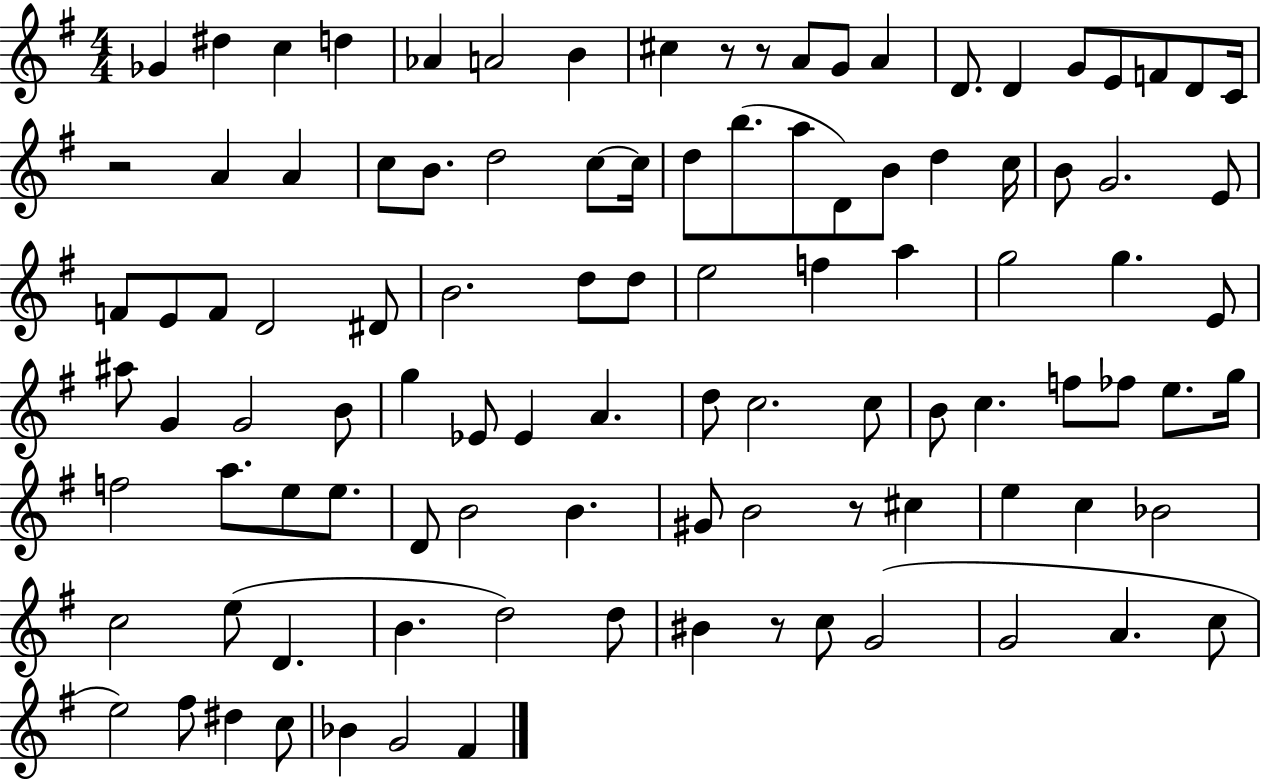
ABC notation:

X:1
T:
M:4/4
L:1/8
K:G
_G2 ^d2 c2 =d2 | _A2 =A4 B2 | ^c2 z z A G A2 | D3/2 D2 G E =F D C/2 |
z4 A2 A2 | c B3/2 d4 c- c/2 | d (b3/2 a D) B d2 c/2 | B G6 E |
=F E =F D4 ^D | B6 d d | e4 =f2 a2 | g4 g3 E |
^a G2 G4 B | g2 _E _E2 A3 | d c6 c | B c3 =f _f e3/2 g/2 |
=f4 a3/2 e e3/2 | D B4 B3 | ^G B4 z ^c2 | e2 c2 _B4 |
c4 (e D3 | B3 d4) d | ^B2 z c (G4 | G4 A3 c |
e4) f ^d2 c | _B2 G4 F2 |]